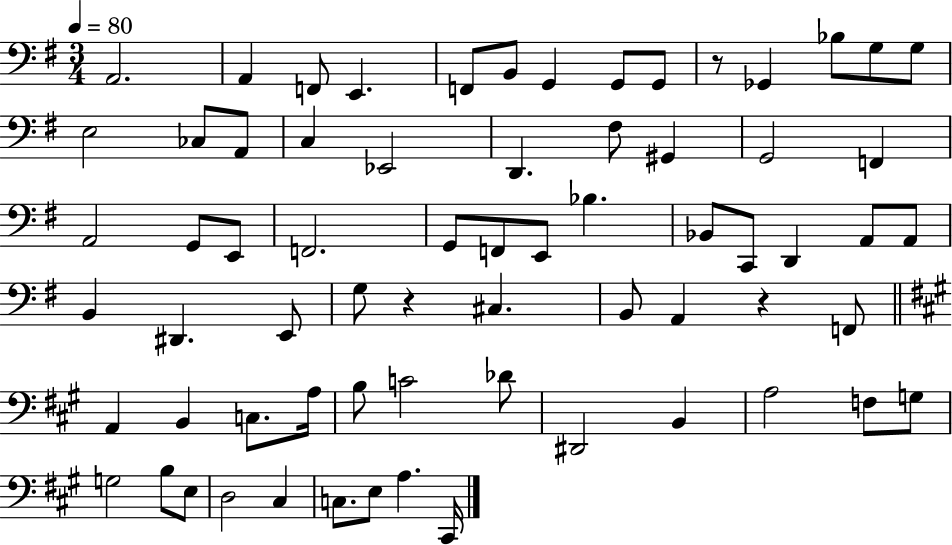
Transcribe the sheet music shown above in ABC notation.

X:1
T:
M:3/4
L:1/8
Q:1/4=80
K:G clef=bass
A,,6 | A,,2 =F,, E,,3 | =F,, B,, G,,2 G,, G,, | z _G,,2 _B, =G, =G, |
E,4 _C, A,, | C,2 _E,,4 | D,,3 F, ^G,,2 | G,,4 =F,,2 |
A,,4 G,, E,, | =F,,6 | G,, =F,, E,, _B,3 | _B,, C,, D,,2 A,, A,, |
B,,2 ^D,,3 E,, | G, z2 ^C,3 | B,, A,,2 z2 =F,, ||
K:A clef=bass
A,,2 B,,2 =C,3/2 A,/2 | B, =C4 _D | ^D,,4 B,,2 | A,4 =F, =G, |
=G,4 B, E, | D,4 C,2 | =C,3/2 E, A,3 ^C,,/2 |]